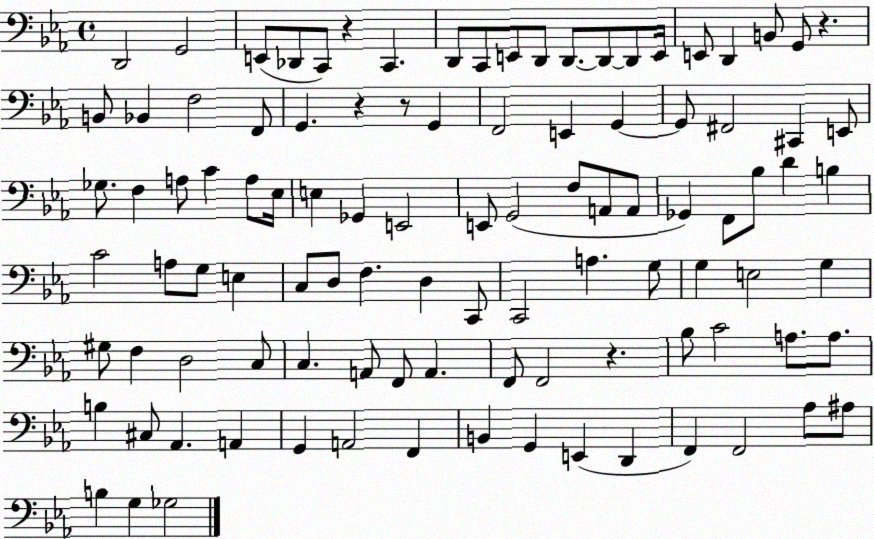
X:1
T:
M:C
L:1/8
K:Eb clef=bass
D,,4 G,,4 | (=E,, _D,, C,,) z2 C,,3 | D,, C,, =E,, D,, D,,3/2- D,,- D,, =E,,/2 | =E,, D,,2 =B,, G,, z3 |
=B,, _B,,2 F,4 F,, | G,,3 z2 z G,,2 | F,,4 =E,,2 G,,2- | G,, ^F,,4 ^C,,2 =E,, |
_G,3/2 F,2 =A, C2 =A, E,/2 | =E,2 _G,,2 =E,,4 | =E,, (G,,4 F, =A,, =A,, | _G,,2) F,, B, D2 =B,2 |
C4 =A, G, =E,2 | C, D, F,3 D,2 C,, | C,,4 =A,3 G, | G,2 =E,4 G,2 |
^G, F,2 D,4 C, | C,3 =A,, F,, =A,,3 | F,, F,,4 z3 | B, C4 =A,3/2 =A,3/2 |
=B,2 ^C, A,,3 =A,,2 | G,,2 =A,,4 F,,2 | =B,,2 G,,2 (=E,,2 D,,2 | F,,2) F,,4 A, ^A, |
=B,2 G,2 _G,4 |]